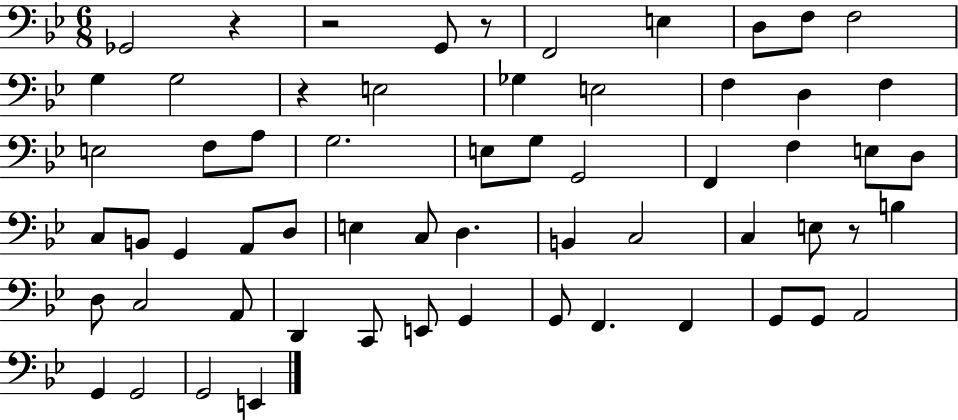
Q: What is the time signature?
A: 6/8